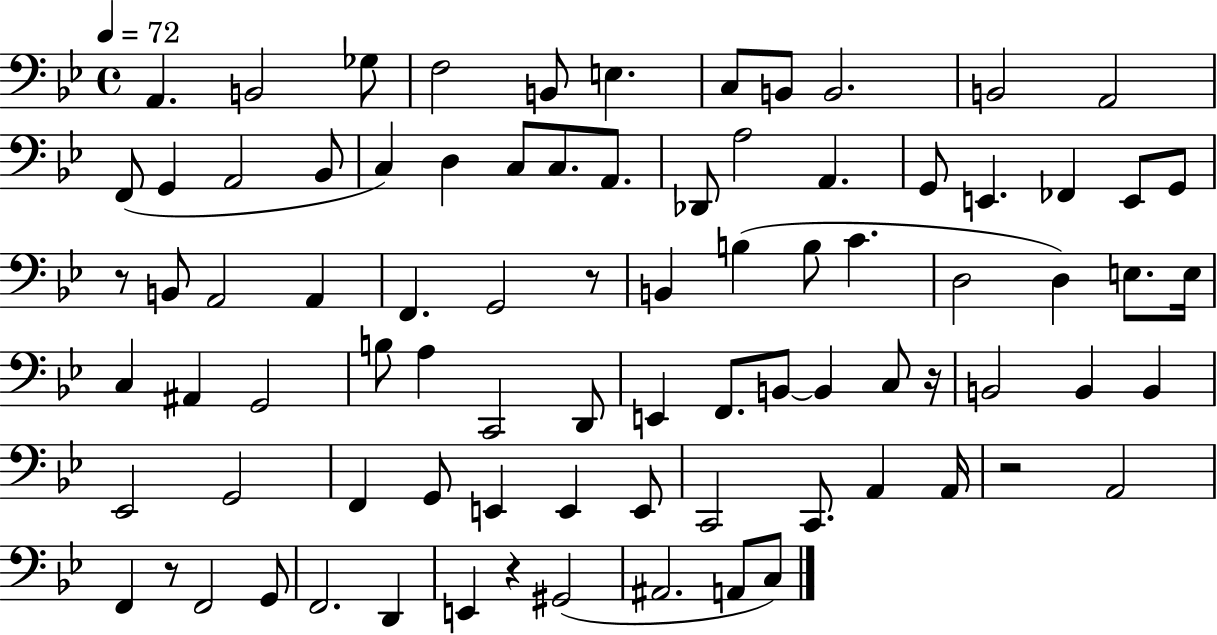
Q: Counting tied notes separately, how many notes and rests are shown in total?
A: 84